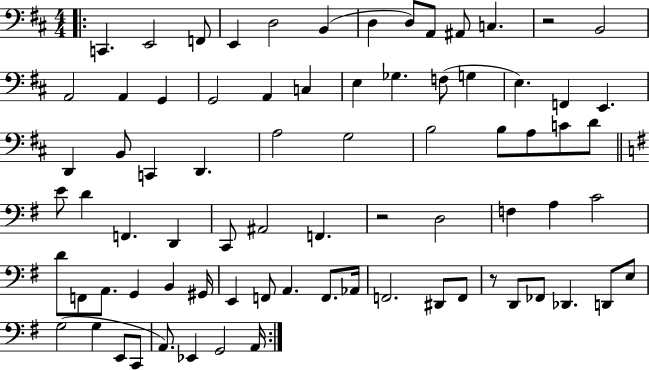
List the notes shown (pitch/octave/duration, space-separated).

C2/q. E2/h F2/e E2/q D3/h B2/q D3/q D3/e A2/e A#2/e C3/q. R/h B2/h A2/h A2/q G2/q G2/h A2/q C3/q E3/q Gb3/q. F3/e G3/q E3/q. F2/q E2/q. D2/q B2/e C2/q D2/q. A3/h G3/h B3/h B3/e A3/e C4/e D4/e E4/e D4/q F2/q. D2/q C2/e A#2/h F2/q. R/h D3/h F3/q A3/q C4/h D4/e F2/e A2/e. G2/q B2/q G#2/s E2/q F2/e A2/q. F2/e. Ab2/s F2/h. D#2/e F2/e R/e D2/e Fb2/e Db2/q. D2/e E3/e G3/h G3/q E2/e C2/e A2/e. Eb2/q G2/h A2/s